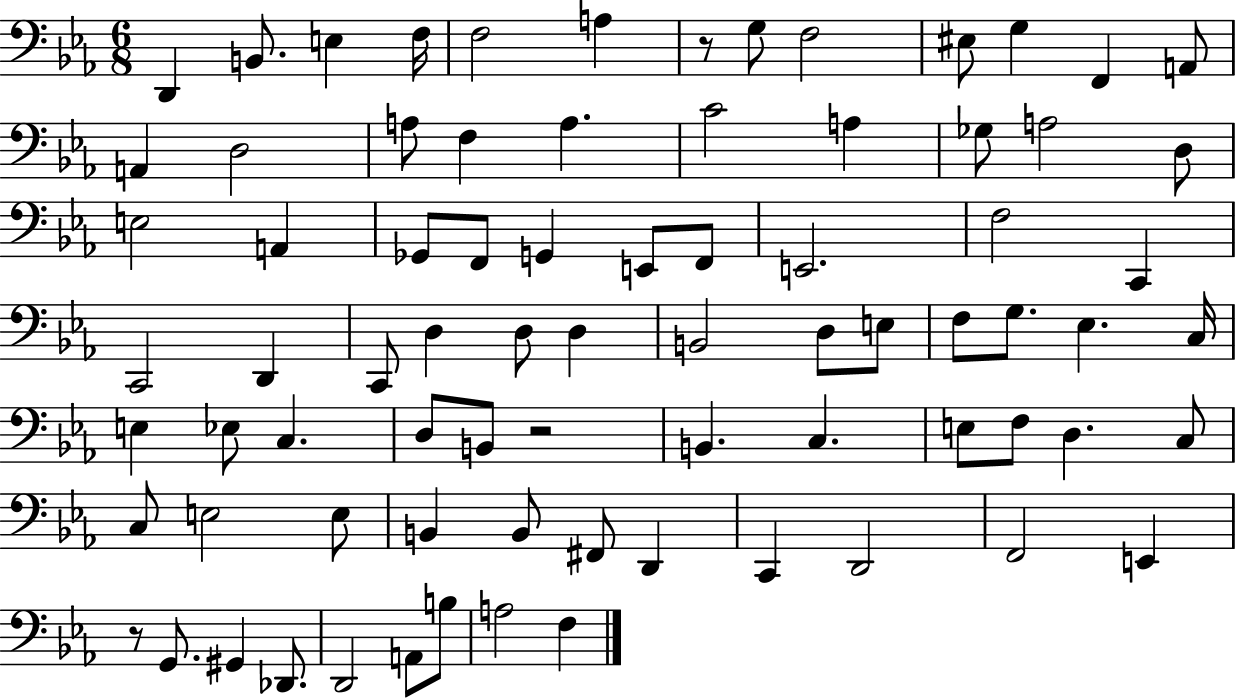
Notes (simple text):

D2/q B2/e. E3/q F3/s F3/h A3/q R/e G3/e F3/h E#3/e G3/q F2/q A2/e A2/q D3/h A3/e F3/q A3/q. C4/h A3/q Gb3/e A3/h D3/e E3/h A2/q Gb2/e F2/e G2/q E2/e F2/e E2/h. F3/h C2/q C2/h D2/q C2/e D3/q D3/e D3/q B2/h D3/e E3/e F3/e G3/e. Eb3/q. C3/s E3/q Eb3/e C3/q. D3/e B2/e R/h B2/q. C3/q. E3/e F3/e D3/q. C3/e C3/e E3/h E3/e B2/q B2/e F#2/e D2/q C2/q D2/h F2/h E2/q R/e G2/e. G#2/q Db2/e. D2/h A2/e B3/e A3/h F3/q